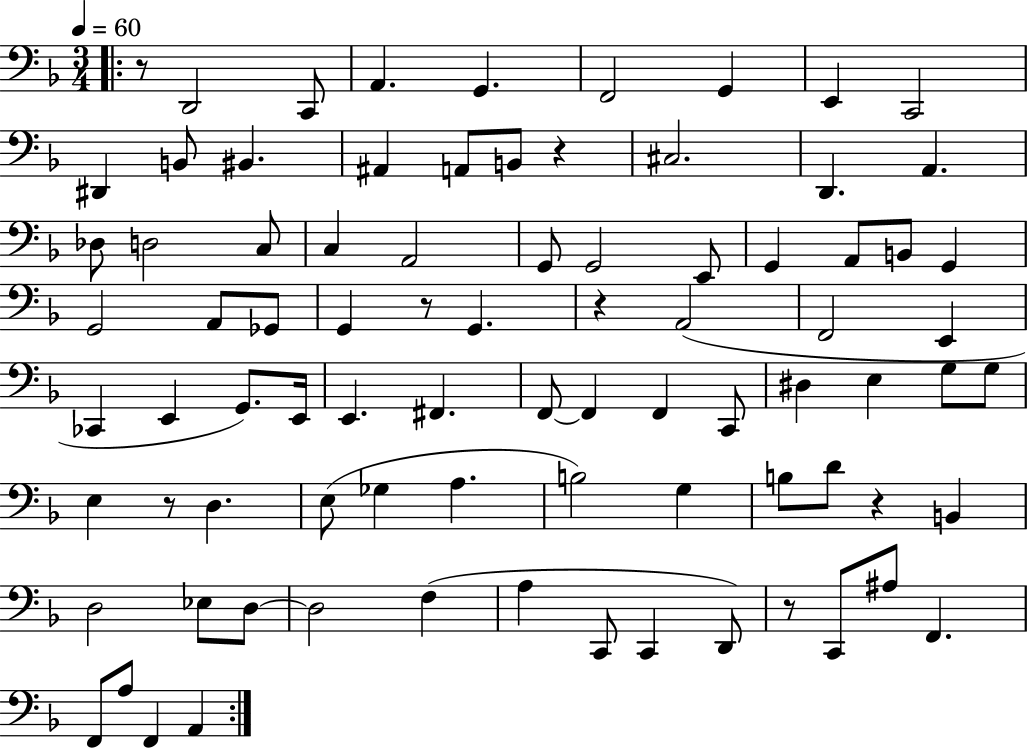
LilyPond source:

{
  \clef bass
  \numericTimeSignature
  \time 3/4
  \key f \major
  \tempo 4 = 60
  \repeat volta 2 { \bar ".|:" r8 d,2 c,8 | a,4. g,4. | f,2 g,4 | e,4 c,2 | \break dis,4 b,8 bis,4. | ais,4 a,8 b,8 r4 | cis2. | d,4. a,4. | \break des8 d2 c8 | c4 a,2 | g,8 g,2 e,8 | g,4 a,8 b,8 g,4 | \break g,2 a,8 ges,8 | g,4 r8 g,4. | r4 a,2( | f,2 e,4 | \break ces,4 e,4 g,8.) e,16 | e,4. fis,4. | f,8~ f,4 f,4 c,8 | dis4 e4 g8 g8 | \break e4 r8 d4. | e8( ges4 a4. | b2) g4 | b8 d'8 r4 b,4 | \break d2 ees8 d8~ | d2 f4( | a4 c,8 c,4 d,8) | r8 c,8 ais8 f,4. | \break f,8 a8 f,4 a,4 | }
}